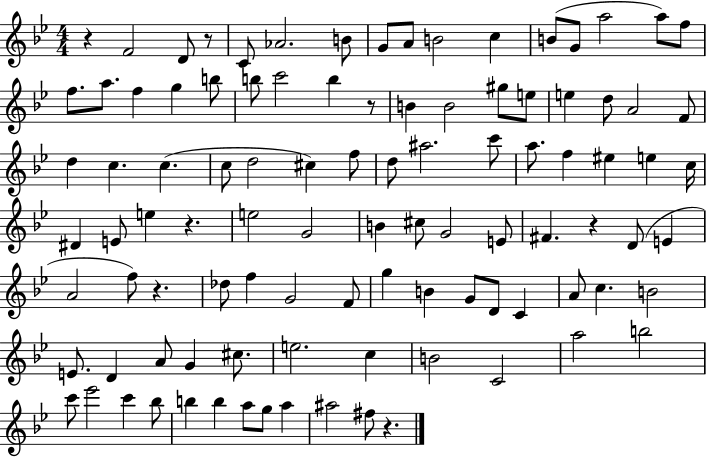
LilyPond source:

{
  \clef treble
  \numericTimeSignature
  \time 4/4
  \key bes \major
  r4 f'2 d'8 r8 | c'8 aes'2. b'8 | g'8 a'8 b'2 c''4 | b'8( g'8 a''2 a''8) f''8 | \break f''8. a''8. f''4 g''4 b''8 | b''8 c'''2 b''4 r8 | b'4 b'2 gis''8 e''8 | e''4 d''8 a'2 f'8 | \break d''4 c''4. c''4.( | c''8 d''2 cis''4) f''8 | d''8 ais''2. c'''8 | a''8. f''4 eis''4 e''4 c''16 | \break dis'4 e'8 e''4 r4. | e''2 g'2 | b'4 cis''8 g'2 e'8 | fis'4. r4 d'8( e'4 | \break a'2 f''8) r4. | des''8 f''4 g'2 f'8 | g''4 b'4 g'8 d'8 c'4 | a'8 c''4. b'2 | \break e'8. d'4 a'8 g'4 cis''8. | e''2. c''4 | b'2 c'2 | a''2 b''2 | \break c'''8 ees'''2 c'''4 bes''8 | b''4 b''4 a''8 g''8 a''4 | ais''2 fis''8 r4. | \bar "|."
}